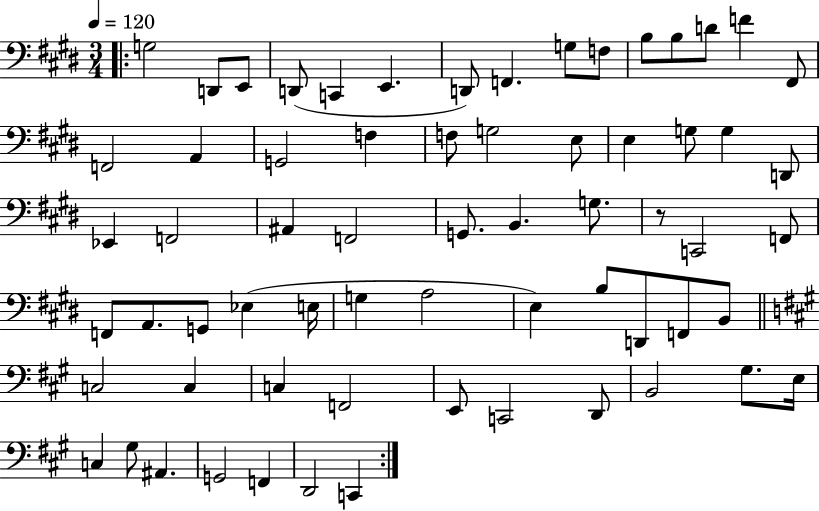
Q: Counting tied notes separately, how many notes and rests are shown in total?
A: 65